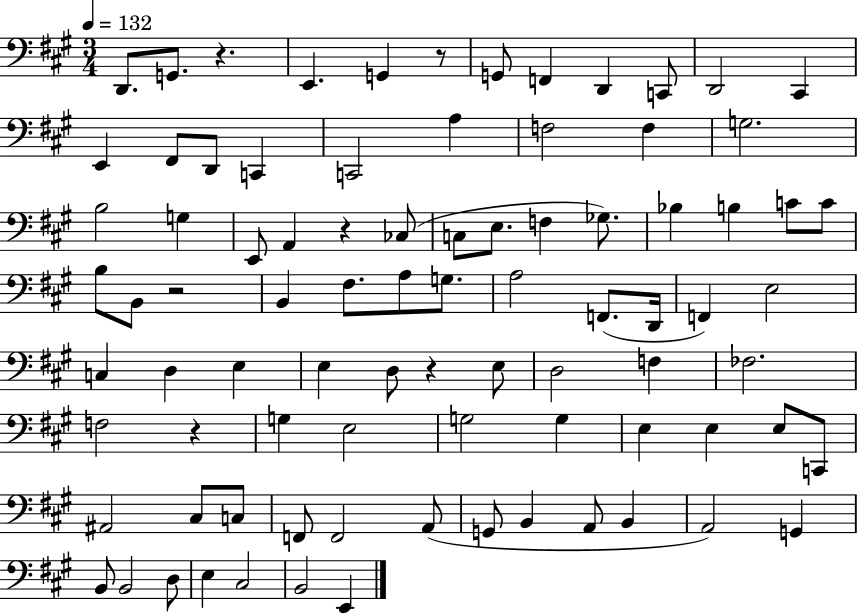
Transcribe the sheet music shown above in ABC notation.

X:1
T:
M:3/4
L:1/8
Q:1/4=132
K:A clef=bass
D,,3/2 =G,,3/2 z3 | E,,3 =G,,2 z | =G,, =F,,2 D,,2 =C,, | D,,4 C,,2 |
E,,2 F,, D,, =C,,2 | =C,,4 A,2 | =F,4 =F,2 | =G,6 |
B,4 =G,2 | E,, A,,2 z2 (_C, | =C, E,3/2 =F,2 _G,3/2) | _B,2 =B,2 =C =C |
B, B,, z4 | B,,2 F,3/2 A, =G,3/2 | A,4 (=F,,3/2 D,,/2 | =F,,2) E,4 |
=C,2 D,2 E,2 | E,2 D, z2 E, | D,4 =F,2 | _F,6 |
=F,4 z2 | =G,2 E,4 | =G,4 =G,2 | E,2 E,2 E, =C,, |
^A,,4 C, =C, | =F,, =F,,4 (A,, | =G,, B,,2 A,, B,,2 | A,,4) =G,,2 |
B,, B,,4 D, | E,2 C,4 | B,,4 E,,2 |]